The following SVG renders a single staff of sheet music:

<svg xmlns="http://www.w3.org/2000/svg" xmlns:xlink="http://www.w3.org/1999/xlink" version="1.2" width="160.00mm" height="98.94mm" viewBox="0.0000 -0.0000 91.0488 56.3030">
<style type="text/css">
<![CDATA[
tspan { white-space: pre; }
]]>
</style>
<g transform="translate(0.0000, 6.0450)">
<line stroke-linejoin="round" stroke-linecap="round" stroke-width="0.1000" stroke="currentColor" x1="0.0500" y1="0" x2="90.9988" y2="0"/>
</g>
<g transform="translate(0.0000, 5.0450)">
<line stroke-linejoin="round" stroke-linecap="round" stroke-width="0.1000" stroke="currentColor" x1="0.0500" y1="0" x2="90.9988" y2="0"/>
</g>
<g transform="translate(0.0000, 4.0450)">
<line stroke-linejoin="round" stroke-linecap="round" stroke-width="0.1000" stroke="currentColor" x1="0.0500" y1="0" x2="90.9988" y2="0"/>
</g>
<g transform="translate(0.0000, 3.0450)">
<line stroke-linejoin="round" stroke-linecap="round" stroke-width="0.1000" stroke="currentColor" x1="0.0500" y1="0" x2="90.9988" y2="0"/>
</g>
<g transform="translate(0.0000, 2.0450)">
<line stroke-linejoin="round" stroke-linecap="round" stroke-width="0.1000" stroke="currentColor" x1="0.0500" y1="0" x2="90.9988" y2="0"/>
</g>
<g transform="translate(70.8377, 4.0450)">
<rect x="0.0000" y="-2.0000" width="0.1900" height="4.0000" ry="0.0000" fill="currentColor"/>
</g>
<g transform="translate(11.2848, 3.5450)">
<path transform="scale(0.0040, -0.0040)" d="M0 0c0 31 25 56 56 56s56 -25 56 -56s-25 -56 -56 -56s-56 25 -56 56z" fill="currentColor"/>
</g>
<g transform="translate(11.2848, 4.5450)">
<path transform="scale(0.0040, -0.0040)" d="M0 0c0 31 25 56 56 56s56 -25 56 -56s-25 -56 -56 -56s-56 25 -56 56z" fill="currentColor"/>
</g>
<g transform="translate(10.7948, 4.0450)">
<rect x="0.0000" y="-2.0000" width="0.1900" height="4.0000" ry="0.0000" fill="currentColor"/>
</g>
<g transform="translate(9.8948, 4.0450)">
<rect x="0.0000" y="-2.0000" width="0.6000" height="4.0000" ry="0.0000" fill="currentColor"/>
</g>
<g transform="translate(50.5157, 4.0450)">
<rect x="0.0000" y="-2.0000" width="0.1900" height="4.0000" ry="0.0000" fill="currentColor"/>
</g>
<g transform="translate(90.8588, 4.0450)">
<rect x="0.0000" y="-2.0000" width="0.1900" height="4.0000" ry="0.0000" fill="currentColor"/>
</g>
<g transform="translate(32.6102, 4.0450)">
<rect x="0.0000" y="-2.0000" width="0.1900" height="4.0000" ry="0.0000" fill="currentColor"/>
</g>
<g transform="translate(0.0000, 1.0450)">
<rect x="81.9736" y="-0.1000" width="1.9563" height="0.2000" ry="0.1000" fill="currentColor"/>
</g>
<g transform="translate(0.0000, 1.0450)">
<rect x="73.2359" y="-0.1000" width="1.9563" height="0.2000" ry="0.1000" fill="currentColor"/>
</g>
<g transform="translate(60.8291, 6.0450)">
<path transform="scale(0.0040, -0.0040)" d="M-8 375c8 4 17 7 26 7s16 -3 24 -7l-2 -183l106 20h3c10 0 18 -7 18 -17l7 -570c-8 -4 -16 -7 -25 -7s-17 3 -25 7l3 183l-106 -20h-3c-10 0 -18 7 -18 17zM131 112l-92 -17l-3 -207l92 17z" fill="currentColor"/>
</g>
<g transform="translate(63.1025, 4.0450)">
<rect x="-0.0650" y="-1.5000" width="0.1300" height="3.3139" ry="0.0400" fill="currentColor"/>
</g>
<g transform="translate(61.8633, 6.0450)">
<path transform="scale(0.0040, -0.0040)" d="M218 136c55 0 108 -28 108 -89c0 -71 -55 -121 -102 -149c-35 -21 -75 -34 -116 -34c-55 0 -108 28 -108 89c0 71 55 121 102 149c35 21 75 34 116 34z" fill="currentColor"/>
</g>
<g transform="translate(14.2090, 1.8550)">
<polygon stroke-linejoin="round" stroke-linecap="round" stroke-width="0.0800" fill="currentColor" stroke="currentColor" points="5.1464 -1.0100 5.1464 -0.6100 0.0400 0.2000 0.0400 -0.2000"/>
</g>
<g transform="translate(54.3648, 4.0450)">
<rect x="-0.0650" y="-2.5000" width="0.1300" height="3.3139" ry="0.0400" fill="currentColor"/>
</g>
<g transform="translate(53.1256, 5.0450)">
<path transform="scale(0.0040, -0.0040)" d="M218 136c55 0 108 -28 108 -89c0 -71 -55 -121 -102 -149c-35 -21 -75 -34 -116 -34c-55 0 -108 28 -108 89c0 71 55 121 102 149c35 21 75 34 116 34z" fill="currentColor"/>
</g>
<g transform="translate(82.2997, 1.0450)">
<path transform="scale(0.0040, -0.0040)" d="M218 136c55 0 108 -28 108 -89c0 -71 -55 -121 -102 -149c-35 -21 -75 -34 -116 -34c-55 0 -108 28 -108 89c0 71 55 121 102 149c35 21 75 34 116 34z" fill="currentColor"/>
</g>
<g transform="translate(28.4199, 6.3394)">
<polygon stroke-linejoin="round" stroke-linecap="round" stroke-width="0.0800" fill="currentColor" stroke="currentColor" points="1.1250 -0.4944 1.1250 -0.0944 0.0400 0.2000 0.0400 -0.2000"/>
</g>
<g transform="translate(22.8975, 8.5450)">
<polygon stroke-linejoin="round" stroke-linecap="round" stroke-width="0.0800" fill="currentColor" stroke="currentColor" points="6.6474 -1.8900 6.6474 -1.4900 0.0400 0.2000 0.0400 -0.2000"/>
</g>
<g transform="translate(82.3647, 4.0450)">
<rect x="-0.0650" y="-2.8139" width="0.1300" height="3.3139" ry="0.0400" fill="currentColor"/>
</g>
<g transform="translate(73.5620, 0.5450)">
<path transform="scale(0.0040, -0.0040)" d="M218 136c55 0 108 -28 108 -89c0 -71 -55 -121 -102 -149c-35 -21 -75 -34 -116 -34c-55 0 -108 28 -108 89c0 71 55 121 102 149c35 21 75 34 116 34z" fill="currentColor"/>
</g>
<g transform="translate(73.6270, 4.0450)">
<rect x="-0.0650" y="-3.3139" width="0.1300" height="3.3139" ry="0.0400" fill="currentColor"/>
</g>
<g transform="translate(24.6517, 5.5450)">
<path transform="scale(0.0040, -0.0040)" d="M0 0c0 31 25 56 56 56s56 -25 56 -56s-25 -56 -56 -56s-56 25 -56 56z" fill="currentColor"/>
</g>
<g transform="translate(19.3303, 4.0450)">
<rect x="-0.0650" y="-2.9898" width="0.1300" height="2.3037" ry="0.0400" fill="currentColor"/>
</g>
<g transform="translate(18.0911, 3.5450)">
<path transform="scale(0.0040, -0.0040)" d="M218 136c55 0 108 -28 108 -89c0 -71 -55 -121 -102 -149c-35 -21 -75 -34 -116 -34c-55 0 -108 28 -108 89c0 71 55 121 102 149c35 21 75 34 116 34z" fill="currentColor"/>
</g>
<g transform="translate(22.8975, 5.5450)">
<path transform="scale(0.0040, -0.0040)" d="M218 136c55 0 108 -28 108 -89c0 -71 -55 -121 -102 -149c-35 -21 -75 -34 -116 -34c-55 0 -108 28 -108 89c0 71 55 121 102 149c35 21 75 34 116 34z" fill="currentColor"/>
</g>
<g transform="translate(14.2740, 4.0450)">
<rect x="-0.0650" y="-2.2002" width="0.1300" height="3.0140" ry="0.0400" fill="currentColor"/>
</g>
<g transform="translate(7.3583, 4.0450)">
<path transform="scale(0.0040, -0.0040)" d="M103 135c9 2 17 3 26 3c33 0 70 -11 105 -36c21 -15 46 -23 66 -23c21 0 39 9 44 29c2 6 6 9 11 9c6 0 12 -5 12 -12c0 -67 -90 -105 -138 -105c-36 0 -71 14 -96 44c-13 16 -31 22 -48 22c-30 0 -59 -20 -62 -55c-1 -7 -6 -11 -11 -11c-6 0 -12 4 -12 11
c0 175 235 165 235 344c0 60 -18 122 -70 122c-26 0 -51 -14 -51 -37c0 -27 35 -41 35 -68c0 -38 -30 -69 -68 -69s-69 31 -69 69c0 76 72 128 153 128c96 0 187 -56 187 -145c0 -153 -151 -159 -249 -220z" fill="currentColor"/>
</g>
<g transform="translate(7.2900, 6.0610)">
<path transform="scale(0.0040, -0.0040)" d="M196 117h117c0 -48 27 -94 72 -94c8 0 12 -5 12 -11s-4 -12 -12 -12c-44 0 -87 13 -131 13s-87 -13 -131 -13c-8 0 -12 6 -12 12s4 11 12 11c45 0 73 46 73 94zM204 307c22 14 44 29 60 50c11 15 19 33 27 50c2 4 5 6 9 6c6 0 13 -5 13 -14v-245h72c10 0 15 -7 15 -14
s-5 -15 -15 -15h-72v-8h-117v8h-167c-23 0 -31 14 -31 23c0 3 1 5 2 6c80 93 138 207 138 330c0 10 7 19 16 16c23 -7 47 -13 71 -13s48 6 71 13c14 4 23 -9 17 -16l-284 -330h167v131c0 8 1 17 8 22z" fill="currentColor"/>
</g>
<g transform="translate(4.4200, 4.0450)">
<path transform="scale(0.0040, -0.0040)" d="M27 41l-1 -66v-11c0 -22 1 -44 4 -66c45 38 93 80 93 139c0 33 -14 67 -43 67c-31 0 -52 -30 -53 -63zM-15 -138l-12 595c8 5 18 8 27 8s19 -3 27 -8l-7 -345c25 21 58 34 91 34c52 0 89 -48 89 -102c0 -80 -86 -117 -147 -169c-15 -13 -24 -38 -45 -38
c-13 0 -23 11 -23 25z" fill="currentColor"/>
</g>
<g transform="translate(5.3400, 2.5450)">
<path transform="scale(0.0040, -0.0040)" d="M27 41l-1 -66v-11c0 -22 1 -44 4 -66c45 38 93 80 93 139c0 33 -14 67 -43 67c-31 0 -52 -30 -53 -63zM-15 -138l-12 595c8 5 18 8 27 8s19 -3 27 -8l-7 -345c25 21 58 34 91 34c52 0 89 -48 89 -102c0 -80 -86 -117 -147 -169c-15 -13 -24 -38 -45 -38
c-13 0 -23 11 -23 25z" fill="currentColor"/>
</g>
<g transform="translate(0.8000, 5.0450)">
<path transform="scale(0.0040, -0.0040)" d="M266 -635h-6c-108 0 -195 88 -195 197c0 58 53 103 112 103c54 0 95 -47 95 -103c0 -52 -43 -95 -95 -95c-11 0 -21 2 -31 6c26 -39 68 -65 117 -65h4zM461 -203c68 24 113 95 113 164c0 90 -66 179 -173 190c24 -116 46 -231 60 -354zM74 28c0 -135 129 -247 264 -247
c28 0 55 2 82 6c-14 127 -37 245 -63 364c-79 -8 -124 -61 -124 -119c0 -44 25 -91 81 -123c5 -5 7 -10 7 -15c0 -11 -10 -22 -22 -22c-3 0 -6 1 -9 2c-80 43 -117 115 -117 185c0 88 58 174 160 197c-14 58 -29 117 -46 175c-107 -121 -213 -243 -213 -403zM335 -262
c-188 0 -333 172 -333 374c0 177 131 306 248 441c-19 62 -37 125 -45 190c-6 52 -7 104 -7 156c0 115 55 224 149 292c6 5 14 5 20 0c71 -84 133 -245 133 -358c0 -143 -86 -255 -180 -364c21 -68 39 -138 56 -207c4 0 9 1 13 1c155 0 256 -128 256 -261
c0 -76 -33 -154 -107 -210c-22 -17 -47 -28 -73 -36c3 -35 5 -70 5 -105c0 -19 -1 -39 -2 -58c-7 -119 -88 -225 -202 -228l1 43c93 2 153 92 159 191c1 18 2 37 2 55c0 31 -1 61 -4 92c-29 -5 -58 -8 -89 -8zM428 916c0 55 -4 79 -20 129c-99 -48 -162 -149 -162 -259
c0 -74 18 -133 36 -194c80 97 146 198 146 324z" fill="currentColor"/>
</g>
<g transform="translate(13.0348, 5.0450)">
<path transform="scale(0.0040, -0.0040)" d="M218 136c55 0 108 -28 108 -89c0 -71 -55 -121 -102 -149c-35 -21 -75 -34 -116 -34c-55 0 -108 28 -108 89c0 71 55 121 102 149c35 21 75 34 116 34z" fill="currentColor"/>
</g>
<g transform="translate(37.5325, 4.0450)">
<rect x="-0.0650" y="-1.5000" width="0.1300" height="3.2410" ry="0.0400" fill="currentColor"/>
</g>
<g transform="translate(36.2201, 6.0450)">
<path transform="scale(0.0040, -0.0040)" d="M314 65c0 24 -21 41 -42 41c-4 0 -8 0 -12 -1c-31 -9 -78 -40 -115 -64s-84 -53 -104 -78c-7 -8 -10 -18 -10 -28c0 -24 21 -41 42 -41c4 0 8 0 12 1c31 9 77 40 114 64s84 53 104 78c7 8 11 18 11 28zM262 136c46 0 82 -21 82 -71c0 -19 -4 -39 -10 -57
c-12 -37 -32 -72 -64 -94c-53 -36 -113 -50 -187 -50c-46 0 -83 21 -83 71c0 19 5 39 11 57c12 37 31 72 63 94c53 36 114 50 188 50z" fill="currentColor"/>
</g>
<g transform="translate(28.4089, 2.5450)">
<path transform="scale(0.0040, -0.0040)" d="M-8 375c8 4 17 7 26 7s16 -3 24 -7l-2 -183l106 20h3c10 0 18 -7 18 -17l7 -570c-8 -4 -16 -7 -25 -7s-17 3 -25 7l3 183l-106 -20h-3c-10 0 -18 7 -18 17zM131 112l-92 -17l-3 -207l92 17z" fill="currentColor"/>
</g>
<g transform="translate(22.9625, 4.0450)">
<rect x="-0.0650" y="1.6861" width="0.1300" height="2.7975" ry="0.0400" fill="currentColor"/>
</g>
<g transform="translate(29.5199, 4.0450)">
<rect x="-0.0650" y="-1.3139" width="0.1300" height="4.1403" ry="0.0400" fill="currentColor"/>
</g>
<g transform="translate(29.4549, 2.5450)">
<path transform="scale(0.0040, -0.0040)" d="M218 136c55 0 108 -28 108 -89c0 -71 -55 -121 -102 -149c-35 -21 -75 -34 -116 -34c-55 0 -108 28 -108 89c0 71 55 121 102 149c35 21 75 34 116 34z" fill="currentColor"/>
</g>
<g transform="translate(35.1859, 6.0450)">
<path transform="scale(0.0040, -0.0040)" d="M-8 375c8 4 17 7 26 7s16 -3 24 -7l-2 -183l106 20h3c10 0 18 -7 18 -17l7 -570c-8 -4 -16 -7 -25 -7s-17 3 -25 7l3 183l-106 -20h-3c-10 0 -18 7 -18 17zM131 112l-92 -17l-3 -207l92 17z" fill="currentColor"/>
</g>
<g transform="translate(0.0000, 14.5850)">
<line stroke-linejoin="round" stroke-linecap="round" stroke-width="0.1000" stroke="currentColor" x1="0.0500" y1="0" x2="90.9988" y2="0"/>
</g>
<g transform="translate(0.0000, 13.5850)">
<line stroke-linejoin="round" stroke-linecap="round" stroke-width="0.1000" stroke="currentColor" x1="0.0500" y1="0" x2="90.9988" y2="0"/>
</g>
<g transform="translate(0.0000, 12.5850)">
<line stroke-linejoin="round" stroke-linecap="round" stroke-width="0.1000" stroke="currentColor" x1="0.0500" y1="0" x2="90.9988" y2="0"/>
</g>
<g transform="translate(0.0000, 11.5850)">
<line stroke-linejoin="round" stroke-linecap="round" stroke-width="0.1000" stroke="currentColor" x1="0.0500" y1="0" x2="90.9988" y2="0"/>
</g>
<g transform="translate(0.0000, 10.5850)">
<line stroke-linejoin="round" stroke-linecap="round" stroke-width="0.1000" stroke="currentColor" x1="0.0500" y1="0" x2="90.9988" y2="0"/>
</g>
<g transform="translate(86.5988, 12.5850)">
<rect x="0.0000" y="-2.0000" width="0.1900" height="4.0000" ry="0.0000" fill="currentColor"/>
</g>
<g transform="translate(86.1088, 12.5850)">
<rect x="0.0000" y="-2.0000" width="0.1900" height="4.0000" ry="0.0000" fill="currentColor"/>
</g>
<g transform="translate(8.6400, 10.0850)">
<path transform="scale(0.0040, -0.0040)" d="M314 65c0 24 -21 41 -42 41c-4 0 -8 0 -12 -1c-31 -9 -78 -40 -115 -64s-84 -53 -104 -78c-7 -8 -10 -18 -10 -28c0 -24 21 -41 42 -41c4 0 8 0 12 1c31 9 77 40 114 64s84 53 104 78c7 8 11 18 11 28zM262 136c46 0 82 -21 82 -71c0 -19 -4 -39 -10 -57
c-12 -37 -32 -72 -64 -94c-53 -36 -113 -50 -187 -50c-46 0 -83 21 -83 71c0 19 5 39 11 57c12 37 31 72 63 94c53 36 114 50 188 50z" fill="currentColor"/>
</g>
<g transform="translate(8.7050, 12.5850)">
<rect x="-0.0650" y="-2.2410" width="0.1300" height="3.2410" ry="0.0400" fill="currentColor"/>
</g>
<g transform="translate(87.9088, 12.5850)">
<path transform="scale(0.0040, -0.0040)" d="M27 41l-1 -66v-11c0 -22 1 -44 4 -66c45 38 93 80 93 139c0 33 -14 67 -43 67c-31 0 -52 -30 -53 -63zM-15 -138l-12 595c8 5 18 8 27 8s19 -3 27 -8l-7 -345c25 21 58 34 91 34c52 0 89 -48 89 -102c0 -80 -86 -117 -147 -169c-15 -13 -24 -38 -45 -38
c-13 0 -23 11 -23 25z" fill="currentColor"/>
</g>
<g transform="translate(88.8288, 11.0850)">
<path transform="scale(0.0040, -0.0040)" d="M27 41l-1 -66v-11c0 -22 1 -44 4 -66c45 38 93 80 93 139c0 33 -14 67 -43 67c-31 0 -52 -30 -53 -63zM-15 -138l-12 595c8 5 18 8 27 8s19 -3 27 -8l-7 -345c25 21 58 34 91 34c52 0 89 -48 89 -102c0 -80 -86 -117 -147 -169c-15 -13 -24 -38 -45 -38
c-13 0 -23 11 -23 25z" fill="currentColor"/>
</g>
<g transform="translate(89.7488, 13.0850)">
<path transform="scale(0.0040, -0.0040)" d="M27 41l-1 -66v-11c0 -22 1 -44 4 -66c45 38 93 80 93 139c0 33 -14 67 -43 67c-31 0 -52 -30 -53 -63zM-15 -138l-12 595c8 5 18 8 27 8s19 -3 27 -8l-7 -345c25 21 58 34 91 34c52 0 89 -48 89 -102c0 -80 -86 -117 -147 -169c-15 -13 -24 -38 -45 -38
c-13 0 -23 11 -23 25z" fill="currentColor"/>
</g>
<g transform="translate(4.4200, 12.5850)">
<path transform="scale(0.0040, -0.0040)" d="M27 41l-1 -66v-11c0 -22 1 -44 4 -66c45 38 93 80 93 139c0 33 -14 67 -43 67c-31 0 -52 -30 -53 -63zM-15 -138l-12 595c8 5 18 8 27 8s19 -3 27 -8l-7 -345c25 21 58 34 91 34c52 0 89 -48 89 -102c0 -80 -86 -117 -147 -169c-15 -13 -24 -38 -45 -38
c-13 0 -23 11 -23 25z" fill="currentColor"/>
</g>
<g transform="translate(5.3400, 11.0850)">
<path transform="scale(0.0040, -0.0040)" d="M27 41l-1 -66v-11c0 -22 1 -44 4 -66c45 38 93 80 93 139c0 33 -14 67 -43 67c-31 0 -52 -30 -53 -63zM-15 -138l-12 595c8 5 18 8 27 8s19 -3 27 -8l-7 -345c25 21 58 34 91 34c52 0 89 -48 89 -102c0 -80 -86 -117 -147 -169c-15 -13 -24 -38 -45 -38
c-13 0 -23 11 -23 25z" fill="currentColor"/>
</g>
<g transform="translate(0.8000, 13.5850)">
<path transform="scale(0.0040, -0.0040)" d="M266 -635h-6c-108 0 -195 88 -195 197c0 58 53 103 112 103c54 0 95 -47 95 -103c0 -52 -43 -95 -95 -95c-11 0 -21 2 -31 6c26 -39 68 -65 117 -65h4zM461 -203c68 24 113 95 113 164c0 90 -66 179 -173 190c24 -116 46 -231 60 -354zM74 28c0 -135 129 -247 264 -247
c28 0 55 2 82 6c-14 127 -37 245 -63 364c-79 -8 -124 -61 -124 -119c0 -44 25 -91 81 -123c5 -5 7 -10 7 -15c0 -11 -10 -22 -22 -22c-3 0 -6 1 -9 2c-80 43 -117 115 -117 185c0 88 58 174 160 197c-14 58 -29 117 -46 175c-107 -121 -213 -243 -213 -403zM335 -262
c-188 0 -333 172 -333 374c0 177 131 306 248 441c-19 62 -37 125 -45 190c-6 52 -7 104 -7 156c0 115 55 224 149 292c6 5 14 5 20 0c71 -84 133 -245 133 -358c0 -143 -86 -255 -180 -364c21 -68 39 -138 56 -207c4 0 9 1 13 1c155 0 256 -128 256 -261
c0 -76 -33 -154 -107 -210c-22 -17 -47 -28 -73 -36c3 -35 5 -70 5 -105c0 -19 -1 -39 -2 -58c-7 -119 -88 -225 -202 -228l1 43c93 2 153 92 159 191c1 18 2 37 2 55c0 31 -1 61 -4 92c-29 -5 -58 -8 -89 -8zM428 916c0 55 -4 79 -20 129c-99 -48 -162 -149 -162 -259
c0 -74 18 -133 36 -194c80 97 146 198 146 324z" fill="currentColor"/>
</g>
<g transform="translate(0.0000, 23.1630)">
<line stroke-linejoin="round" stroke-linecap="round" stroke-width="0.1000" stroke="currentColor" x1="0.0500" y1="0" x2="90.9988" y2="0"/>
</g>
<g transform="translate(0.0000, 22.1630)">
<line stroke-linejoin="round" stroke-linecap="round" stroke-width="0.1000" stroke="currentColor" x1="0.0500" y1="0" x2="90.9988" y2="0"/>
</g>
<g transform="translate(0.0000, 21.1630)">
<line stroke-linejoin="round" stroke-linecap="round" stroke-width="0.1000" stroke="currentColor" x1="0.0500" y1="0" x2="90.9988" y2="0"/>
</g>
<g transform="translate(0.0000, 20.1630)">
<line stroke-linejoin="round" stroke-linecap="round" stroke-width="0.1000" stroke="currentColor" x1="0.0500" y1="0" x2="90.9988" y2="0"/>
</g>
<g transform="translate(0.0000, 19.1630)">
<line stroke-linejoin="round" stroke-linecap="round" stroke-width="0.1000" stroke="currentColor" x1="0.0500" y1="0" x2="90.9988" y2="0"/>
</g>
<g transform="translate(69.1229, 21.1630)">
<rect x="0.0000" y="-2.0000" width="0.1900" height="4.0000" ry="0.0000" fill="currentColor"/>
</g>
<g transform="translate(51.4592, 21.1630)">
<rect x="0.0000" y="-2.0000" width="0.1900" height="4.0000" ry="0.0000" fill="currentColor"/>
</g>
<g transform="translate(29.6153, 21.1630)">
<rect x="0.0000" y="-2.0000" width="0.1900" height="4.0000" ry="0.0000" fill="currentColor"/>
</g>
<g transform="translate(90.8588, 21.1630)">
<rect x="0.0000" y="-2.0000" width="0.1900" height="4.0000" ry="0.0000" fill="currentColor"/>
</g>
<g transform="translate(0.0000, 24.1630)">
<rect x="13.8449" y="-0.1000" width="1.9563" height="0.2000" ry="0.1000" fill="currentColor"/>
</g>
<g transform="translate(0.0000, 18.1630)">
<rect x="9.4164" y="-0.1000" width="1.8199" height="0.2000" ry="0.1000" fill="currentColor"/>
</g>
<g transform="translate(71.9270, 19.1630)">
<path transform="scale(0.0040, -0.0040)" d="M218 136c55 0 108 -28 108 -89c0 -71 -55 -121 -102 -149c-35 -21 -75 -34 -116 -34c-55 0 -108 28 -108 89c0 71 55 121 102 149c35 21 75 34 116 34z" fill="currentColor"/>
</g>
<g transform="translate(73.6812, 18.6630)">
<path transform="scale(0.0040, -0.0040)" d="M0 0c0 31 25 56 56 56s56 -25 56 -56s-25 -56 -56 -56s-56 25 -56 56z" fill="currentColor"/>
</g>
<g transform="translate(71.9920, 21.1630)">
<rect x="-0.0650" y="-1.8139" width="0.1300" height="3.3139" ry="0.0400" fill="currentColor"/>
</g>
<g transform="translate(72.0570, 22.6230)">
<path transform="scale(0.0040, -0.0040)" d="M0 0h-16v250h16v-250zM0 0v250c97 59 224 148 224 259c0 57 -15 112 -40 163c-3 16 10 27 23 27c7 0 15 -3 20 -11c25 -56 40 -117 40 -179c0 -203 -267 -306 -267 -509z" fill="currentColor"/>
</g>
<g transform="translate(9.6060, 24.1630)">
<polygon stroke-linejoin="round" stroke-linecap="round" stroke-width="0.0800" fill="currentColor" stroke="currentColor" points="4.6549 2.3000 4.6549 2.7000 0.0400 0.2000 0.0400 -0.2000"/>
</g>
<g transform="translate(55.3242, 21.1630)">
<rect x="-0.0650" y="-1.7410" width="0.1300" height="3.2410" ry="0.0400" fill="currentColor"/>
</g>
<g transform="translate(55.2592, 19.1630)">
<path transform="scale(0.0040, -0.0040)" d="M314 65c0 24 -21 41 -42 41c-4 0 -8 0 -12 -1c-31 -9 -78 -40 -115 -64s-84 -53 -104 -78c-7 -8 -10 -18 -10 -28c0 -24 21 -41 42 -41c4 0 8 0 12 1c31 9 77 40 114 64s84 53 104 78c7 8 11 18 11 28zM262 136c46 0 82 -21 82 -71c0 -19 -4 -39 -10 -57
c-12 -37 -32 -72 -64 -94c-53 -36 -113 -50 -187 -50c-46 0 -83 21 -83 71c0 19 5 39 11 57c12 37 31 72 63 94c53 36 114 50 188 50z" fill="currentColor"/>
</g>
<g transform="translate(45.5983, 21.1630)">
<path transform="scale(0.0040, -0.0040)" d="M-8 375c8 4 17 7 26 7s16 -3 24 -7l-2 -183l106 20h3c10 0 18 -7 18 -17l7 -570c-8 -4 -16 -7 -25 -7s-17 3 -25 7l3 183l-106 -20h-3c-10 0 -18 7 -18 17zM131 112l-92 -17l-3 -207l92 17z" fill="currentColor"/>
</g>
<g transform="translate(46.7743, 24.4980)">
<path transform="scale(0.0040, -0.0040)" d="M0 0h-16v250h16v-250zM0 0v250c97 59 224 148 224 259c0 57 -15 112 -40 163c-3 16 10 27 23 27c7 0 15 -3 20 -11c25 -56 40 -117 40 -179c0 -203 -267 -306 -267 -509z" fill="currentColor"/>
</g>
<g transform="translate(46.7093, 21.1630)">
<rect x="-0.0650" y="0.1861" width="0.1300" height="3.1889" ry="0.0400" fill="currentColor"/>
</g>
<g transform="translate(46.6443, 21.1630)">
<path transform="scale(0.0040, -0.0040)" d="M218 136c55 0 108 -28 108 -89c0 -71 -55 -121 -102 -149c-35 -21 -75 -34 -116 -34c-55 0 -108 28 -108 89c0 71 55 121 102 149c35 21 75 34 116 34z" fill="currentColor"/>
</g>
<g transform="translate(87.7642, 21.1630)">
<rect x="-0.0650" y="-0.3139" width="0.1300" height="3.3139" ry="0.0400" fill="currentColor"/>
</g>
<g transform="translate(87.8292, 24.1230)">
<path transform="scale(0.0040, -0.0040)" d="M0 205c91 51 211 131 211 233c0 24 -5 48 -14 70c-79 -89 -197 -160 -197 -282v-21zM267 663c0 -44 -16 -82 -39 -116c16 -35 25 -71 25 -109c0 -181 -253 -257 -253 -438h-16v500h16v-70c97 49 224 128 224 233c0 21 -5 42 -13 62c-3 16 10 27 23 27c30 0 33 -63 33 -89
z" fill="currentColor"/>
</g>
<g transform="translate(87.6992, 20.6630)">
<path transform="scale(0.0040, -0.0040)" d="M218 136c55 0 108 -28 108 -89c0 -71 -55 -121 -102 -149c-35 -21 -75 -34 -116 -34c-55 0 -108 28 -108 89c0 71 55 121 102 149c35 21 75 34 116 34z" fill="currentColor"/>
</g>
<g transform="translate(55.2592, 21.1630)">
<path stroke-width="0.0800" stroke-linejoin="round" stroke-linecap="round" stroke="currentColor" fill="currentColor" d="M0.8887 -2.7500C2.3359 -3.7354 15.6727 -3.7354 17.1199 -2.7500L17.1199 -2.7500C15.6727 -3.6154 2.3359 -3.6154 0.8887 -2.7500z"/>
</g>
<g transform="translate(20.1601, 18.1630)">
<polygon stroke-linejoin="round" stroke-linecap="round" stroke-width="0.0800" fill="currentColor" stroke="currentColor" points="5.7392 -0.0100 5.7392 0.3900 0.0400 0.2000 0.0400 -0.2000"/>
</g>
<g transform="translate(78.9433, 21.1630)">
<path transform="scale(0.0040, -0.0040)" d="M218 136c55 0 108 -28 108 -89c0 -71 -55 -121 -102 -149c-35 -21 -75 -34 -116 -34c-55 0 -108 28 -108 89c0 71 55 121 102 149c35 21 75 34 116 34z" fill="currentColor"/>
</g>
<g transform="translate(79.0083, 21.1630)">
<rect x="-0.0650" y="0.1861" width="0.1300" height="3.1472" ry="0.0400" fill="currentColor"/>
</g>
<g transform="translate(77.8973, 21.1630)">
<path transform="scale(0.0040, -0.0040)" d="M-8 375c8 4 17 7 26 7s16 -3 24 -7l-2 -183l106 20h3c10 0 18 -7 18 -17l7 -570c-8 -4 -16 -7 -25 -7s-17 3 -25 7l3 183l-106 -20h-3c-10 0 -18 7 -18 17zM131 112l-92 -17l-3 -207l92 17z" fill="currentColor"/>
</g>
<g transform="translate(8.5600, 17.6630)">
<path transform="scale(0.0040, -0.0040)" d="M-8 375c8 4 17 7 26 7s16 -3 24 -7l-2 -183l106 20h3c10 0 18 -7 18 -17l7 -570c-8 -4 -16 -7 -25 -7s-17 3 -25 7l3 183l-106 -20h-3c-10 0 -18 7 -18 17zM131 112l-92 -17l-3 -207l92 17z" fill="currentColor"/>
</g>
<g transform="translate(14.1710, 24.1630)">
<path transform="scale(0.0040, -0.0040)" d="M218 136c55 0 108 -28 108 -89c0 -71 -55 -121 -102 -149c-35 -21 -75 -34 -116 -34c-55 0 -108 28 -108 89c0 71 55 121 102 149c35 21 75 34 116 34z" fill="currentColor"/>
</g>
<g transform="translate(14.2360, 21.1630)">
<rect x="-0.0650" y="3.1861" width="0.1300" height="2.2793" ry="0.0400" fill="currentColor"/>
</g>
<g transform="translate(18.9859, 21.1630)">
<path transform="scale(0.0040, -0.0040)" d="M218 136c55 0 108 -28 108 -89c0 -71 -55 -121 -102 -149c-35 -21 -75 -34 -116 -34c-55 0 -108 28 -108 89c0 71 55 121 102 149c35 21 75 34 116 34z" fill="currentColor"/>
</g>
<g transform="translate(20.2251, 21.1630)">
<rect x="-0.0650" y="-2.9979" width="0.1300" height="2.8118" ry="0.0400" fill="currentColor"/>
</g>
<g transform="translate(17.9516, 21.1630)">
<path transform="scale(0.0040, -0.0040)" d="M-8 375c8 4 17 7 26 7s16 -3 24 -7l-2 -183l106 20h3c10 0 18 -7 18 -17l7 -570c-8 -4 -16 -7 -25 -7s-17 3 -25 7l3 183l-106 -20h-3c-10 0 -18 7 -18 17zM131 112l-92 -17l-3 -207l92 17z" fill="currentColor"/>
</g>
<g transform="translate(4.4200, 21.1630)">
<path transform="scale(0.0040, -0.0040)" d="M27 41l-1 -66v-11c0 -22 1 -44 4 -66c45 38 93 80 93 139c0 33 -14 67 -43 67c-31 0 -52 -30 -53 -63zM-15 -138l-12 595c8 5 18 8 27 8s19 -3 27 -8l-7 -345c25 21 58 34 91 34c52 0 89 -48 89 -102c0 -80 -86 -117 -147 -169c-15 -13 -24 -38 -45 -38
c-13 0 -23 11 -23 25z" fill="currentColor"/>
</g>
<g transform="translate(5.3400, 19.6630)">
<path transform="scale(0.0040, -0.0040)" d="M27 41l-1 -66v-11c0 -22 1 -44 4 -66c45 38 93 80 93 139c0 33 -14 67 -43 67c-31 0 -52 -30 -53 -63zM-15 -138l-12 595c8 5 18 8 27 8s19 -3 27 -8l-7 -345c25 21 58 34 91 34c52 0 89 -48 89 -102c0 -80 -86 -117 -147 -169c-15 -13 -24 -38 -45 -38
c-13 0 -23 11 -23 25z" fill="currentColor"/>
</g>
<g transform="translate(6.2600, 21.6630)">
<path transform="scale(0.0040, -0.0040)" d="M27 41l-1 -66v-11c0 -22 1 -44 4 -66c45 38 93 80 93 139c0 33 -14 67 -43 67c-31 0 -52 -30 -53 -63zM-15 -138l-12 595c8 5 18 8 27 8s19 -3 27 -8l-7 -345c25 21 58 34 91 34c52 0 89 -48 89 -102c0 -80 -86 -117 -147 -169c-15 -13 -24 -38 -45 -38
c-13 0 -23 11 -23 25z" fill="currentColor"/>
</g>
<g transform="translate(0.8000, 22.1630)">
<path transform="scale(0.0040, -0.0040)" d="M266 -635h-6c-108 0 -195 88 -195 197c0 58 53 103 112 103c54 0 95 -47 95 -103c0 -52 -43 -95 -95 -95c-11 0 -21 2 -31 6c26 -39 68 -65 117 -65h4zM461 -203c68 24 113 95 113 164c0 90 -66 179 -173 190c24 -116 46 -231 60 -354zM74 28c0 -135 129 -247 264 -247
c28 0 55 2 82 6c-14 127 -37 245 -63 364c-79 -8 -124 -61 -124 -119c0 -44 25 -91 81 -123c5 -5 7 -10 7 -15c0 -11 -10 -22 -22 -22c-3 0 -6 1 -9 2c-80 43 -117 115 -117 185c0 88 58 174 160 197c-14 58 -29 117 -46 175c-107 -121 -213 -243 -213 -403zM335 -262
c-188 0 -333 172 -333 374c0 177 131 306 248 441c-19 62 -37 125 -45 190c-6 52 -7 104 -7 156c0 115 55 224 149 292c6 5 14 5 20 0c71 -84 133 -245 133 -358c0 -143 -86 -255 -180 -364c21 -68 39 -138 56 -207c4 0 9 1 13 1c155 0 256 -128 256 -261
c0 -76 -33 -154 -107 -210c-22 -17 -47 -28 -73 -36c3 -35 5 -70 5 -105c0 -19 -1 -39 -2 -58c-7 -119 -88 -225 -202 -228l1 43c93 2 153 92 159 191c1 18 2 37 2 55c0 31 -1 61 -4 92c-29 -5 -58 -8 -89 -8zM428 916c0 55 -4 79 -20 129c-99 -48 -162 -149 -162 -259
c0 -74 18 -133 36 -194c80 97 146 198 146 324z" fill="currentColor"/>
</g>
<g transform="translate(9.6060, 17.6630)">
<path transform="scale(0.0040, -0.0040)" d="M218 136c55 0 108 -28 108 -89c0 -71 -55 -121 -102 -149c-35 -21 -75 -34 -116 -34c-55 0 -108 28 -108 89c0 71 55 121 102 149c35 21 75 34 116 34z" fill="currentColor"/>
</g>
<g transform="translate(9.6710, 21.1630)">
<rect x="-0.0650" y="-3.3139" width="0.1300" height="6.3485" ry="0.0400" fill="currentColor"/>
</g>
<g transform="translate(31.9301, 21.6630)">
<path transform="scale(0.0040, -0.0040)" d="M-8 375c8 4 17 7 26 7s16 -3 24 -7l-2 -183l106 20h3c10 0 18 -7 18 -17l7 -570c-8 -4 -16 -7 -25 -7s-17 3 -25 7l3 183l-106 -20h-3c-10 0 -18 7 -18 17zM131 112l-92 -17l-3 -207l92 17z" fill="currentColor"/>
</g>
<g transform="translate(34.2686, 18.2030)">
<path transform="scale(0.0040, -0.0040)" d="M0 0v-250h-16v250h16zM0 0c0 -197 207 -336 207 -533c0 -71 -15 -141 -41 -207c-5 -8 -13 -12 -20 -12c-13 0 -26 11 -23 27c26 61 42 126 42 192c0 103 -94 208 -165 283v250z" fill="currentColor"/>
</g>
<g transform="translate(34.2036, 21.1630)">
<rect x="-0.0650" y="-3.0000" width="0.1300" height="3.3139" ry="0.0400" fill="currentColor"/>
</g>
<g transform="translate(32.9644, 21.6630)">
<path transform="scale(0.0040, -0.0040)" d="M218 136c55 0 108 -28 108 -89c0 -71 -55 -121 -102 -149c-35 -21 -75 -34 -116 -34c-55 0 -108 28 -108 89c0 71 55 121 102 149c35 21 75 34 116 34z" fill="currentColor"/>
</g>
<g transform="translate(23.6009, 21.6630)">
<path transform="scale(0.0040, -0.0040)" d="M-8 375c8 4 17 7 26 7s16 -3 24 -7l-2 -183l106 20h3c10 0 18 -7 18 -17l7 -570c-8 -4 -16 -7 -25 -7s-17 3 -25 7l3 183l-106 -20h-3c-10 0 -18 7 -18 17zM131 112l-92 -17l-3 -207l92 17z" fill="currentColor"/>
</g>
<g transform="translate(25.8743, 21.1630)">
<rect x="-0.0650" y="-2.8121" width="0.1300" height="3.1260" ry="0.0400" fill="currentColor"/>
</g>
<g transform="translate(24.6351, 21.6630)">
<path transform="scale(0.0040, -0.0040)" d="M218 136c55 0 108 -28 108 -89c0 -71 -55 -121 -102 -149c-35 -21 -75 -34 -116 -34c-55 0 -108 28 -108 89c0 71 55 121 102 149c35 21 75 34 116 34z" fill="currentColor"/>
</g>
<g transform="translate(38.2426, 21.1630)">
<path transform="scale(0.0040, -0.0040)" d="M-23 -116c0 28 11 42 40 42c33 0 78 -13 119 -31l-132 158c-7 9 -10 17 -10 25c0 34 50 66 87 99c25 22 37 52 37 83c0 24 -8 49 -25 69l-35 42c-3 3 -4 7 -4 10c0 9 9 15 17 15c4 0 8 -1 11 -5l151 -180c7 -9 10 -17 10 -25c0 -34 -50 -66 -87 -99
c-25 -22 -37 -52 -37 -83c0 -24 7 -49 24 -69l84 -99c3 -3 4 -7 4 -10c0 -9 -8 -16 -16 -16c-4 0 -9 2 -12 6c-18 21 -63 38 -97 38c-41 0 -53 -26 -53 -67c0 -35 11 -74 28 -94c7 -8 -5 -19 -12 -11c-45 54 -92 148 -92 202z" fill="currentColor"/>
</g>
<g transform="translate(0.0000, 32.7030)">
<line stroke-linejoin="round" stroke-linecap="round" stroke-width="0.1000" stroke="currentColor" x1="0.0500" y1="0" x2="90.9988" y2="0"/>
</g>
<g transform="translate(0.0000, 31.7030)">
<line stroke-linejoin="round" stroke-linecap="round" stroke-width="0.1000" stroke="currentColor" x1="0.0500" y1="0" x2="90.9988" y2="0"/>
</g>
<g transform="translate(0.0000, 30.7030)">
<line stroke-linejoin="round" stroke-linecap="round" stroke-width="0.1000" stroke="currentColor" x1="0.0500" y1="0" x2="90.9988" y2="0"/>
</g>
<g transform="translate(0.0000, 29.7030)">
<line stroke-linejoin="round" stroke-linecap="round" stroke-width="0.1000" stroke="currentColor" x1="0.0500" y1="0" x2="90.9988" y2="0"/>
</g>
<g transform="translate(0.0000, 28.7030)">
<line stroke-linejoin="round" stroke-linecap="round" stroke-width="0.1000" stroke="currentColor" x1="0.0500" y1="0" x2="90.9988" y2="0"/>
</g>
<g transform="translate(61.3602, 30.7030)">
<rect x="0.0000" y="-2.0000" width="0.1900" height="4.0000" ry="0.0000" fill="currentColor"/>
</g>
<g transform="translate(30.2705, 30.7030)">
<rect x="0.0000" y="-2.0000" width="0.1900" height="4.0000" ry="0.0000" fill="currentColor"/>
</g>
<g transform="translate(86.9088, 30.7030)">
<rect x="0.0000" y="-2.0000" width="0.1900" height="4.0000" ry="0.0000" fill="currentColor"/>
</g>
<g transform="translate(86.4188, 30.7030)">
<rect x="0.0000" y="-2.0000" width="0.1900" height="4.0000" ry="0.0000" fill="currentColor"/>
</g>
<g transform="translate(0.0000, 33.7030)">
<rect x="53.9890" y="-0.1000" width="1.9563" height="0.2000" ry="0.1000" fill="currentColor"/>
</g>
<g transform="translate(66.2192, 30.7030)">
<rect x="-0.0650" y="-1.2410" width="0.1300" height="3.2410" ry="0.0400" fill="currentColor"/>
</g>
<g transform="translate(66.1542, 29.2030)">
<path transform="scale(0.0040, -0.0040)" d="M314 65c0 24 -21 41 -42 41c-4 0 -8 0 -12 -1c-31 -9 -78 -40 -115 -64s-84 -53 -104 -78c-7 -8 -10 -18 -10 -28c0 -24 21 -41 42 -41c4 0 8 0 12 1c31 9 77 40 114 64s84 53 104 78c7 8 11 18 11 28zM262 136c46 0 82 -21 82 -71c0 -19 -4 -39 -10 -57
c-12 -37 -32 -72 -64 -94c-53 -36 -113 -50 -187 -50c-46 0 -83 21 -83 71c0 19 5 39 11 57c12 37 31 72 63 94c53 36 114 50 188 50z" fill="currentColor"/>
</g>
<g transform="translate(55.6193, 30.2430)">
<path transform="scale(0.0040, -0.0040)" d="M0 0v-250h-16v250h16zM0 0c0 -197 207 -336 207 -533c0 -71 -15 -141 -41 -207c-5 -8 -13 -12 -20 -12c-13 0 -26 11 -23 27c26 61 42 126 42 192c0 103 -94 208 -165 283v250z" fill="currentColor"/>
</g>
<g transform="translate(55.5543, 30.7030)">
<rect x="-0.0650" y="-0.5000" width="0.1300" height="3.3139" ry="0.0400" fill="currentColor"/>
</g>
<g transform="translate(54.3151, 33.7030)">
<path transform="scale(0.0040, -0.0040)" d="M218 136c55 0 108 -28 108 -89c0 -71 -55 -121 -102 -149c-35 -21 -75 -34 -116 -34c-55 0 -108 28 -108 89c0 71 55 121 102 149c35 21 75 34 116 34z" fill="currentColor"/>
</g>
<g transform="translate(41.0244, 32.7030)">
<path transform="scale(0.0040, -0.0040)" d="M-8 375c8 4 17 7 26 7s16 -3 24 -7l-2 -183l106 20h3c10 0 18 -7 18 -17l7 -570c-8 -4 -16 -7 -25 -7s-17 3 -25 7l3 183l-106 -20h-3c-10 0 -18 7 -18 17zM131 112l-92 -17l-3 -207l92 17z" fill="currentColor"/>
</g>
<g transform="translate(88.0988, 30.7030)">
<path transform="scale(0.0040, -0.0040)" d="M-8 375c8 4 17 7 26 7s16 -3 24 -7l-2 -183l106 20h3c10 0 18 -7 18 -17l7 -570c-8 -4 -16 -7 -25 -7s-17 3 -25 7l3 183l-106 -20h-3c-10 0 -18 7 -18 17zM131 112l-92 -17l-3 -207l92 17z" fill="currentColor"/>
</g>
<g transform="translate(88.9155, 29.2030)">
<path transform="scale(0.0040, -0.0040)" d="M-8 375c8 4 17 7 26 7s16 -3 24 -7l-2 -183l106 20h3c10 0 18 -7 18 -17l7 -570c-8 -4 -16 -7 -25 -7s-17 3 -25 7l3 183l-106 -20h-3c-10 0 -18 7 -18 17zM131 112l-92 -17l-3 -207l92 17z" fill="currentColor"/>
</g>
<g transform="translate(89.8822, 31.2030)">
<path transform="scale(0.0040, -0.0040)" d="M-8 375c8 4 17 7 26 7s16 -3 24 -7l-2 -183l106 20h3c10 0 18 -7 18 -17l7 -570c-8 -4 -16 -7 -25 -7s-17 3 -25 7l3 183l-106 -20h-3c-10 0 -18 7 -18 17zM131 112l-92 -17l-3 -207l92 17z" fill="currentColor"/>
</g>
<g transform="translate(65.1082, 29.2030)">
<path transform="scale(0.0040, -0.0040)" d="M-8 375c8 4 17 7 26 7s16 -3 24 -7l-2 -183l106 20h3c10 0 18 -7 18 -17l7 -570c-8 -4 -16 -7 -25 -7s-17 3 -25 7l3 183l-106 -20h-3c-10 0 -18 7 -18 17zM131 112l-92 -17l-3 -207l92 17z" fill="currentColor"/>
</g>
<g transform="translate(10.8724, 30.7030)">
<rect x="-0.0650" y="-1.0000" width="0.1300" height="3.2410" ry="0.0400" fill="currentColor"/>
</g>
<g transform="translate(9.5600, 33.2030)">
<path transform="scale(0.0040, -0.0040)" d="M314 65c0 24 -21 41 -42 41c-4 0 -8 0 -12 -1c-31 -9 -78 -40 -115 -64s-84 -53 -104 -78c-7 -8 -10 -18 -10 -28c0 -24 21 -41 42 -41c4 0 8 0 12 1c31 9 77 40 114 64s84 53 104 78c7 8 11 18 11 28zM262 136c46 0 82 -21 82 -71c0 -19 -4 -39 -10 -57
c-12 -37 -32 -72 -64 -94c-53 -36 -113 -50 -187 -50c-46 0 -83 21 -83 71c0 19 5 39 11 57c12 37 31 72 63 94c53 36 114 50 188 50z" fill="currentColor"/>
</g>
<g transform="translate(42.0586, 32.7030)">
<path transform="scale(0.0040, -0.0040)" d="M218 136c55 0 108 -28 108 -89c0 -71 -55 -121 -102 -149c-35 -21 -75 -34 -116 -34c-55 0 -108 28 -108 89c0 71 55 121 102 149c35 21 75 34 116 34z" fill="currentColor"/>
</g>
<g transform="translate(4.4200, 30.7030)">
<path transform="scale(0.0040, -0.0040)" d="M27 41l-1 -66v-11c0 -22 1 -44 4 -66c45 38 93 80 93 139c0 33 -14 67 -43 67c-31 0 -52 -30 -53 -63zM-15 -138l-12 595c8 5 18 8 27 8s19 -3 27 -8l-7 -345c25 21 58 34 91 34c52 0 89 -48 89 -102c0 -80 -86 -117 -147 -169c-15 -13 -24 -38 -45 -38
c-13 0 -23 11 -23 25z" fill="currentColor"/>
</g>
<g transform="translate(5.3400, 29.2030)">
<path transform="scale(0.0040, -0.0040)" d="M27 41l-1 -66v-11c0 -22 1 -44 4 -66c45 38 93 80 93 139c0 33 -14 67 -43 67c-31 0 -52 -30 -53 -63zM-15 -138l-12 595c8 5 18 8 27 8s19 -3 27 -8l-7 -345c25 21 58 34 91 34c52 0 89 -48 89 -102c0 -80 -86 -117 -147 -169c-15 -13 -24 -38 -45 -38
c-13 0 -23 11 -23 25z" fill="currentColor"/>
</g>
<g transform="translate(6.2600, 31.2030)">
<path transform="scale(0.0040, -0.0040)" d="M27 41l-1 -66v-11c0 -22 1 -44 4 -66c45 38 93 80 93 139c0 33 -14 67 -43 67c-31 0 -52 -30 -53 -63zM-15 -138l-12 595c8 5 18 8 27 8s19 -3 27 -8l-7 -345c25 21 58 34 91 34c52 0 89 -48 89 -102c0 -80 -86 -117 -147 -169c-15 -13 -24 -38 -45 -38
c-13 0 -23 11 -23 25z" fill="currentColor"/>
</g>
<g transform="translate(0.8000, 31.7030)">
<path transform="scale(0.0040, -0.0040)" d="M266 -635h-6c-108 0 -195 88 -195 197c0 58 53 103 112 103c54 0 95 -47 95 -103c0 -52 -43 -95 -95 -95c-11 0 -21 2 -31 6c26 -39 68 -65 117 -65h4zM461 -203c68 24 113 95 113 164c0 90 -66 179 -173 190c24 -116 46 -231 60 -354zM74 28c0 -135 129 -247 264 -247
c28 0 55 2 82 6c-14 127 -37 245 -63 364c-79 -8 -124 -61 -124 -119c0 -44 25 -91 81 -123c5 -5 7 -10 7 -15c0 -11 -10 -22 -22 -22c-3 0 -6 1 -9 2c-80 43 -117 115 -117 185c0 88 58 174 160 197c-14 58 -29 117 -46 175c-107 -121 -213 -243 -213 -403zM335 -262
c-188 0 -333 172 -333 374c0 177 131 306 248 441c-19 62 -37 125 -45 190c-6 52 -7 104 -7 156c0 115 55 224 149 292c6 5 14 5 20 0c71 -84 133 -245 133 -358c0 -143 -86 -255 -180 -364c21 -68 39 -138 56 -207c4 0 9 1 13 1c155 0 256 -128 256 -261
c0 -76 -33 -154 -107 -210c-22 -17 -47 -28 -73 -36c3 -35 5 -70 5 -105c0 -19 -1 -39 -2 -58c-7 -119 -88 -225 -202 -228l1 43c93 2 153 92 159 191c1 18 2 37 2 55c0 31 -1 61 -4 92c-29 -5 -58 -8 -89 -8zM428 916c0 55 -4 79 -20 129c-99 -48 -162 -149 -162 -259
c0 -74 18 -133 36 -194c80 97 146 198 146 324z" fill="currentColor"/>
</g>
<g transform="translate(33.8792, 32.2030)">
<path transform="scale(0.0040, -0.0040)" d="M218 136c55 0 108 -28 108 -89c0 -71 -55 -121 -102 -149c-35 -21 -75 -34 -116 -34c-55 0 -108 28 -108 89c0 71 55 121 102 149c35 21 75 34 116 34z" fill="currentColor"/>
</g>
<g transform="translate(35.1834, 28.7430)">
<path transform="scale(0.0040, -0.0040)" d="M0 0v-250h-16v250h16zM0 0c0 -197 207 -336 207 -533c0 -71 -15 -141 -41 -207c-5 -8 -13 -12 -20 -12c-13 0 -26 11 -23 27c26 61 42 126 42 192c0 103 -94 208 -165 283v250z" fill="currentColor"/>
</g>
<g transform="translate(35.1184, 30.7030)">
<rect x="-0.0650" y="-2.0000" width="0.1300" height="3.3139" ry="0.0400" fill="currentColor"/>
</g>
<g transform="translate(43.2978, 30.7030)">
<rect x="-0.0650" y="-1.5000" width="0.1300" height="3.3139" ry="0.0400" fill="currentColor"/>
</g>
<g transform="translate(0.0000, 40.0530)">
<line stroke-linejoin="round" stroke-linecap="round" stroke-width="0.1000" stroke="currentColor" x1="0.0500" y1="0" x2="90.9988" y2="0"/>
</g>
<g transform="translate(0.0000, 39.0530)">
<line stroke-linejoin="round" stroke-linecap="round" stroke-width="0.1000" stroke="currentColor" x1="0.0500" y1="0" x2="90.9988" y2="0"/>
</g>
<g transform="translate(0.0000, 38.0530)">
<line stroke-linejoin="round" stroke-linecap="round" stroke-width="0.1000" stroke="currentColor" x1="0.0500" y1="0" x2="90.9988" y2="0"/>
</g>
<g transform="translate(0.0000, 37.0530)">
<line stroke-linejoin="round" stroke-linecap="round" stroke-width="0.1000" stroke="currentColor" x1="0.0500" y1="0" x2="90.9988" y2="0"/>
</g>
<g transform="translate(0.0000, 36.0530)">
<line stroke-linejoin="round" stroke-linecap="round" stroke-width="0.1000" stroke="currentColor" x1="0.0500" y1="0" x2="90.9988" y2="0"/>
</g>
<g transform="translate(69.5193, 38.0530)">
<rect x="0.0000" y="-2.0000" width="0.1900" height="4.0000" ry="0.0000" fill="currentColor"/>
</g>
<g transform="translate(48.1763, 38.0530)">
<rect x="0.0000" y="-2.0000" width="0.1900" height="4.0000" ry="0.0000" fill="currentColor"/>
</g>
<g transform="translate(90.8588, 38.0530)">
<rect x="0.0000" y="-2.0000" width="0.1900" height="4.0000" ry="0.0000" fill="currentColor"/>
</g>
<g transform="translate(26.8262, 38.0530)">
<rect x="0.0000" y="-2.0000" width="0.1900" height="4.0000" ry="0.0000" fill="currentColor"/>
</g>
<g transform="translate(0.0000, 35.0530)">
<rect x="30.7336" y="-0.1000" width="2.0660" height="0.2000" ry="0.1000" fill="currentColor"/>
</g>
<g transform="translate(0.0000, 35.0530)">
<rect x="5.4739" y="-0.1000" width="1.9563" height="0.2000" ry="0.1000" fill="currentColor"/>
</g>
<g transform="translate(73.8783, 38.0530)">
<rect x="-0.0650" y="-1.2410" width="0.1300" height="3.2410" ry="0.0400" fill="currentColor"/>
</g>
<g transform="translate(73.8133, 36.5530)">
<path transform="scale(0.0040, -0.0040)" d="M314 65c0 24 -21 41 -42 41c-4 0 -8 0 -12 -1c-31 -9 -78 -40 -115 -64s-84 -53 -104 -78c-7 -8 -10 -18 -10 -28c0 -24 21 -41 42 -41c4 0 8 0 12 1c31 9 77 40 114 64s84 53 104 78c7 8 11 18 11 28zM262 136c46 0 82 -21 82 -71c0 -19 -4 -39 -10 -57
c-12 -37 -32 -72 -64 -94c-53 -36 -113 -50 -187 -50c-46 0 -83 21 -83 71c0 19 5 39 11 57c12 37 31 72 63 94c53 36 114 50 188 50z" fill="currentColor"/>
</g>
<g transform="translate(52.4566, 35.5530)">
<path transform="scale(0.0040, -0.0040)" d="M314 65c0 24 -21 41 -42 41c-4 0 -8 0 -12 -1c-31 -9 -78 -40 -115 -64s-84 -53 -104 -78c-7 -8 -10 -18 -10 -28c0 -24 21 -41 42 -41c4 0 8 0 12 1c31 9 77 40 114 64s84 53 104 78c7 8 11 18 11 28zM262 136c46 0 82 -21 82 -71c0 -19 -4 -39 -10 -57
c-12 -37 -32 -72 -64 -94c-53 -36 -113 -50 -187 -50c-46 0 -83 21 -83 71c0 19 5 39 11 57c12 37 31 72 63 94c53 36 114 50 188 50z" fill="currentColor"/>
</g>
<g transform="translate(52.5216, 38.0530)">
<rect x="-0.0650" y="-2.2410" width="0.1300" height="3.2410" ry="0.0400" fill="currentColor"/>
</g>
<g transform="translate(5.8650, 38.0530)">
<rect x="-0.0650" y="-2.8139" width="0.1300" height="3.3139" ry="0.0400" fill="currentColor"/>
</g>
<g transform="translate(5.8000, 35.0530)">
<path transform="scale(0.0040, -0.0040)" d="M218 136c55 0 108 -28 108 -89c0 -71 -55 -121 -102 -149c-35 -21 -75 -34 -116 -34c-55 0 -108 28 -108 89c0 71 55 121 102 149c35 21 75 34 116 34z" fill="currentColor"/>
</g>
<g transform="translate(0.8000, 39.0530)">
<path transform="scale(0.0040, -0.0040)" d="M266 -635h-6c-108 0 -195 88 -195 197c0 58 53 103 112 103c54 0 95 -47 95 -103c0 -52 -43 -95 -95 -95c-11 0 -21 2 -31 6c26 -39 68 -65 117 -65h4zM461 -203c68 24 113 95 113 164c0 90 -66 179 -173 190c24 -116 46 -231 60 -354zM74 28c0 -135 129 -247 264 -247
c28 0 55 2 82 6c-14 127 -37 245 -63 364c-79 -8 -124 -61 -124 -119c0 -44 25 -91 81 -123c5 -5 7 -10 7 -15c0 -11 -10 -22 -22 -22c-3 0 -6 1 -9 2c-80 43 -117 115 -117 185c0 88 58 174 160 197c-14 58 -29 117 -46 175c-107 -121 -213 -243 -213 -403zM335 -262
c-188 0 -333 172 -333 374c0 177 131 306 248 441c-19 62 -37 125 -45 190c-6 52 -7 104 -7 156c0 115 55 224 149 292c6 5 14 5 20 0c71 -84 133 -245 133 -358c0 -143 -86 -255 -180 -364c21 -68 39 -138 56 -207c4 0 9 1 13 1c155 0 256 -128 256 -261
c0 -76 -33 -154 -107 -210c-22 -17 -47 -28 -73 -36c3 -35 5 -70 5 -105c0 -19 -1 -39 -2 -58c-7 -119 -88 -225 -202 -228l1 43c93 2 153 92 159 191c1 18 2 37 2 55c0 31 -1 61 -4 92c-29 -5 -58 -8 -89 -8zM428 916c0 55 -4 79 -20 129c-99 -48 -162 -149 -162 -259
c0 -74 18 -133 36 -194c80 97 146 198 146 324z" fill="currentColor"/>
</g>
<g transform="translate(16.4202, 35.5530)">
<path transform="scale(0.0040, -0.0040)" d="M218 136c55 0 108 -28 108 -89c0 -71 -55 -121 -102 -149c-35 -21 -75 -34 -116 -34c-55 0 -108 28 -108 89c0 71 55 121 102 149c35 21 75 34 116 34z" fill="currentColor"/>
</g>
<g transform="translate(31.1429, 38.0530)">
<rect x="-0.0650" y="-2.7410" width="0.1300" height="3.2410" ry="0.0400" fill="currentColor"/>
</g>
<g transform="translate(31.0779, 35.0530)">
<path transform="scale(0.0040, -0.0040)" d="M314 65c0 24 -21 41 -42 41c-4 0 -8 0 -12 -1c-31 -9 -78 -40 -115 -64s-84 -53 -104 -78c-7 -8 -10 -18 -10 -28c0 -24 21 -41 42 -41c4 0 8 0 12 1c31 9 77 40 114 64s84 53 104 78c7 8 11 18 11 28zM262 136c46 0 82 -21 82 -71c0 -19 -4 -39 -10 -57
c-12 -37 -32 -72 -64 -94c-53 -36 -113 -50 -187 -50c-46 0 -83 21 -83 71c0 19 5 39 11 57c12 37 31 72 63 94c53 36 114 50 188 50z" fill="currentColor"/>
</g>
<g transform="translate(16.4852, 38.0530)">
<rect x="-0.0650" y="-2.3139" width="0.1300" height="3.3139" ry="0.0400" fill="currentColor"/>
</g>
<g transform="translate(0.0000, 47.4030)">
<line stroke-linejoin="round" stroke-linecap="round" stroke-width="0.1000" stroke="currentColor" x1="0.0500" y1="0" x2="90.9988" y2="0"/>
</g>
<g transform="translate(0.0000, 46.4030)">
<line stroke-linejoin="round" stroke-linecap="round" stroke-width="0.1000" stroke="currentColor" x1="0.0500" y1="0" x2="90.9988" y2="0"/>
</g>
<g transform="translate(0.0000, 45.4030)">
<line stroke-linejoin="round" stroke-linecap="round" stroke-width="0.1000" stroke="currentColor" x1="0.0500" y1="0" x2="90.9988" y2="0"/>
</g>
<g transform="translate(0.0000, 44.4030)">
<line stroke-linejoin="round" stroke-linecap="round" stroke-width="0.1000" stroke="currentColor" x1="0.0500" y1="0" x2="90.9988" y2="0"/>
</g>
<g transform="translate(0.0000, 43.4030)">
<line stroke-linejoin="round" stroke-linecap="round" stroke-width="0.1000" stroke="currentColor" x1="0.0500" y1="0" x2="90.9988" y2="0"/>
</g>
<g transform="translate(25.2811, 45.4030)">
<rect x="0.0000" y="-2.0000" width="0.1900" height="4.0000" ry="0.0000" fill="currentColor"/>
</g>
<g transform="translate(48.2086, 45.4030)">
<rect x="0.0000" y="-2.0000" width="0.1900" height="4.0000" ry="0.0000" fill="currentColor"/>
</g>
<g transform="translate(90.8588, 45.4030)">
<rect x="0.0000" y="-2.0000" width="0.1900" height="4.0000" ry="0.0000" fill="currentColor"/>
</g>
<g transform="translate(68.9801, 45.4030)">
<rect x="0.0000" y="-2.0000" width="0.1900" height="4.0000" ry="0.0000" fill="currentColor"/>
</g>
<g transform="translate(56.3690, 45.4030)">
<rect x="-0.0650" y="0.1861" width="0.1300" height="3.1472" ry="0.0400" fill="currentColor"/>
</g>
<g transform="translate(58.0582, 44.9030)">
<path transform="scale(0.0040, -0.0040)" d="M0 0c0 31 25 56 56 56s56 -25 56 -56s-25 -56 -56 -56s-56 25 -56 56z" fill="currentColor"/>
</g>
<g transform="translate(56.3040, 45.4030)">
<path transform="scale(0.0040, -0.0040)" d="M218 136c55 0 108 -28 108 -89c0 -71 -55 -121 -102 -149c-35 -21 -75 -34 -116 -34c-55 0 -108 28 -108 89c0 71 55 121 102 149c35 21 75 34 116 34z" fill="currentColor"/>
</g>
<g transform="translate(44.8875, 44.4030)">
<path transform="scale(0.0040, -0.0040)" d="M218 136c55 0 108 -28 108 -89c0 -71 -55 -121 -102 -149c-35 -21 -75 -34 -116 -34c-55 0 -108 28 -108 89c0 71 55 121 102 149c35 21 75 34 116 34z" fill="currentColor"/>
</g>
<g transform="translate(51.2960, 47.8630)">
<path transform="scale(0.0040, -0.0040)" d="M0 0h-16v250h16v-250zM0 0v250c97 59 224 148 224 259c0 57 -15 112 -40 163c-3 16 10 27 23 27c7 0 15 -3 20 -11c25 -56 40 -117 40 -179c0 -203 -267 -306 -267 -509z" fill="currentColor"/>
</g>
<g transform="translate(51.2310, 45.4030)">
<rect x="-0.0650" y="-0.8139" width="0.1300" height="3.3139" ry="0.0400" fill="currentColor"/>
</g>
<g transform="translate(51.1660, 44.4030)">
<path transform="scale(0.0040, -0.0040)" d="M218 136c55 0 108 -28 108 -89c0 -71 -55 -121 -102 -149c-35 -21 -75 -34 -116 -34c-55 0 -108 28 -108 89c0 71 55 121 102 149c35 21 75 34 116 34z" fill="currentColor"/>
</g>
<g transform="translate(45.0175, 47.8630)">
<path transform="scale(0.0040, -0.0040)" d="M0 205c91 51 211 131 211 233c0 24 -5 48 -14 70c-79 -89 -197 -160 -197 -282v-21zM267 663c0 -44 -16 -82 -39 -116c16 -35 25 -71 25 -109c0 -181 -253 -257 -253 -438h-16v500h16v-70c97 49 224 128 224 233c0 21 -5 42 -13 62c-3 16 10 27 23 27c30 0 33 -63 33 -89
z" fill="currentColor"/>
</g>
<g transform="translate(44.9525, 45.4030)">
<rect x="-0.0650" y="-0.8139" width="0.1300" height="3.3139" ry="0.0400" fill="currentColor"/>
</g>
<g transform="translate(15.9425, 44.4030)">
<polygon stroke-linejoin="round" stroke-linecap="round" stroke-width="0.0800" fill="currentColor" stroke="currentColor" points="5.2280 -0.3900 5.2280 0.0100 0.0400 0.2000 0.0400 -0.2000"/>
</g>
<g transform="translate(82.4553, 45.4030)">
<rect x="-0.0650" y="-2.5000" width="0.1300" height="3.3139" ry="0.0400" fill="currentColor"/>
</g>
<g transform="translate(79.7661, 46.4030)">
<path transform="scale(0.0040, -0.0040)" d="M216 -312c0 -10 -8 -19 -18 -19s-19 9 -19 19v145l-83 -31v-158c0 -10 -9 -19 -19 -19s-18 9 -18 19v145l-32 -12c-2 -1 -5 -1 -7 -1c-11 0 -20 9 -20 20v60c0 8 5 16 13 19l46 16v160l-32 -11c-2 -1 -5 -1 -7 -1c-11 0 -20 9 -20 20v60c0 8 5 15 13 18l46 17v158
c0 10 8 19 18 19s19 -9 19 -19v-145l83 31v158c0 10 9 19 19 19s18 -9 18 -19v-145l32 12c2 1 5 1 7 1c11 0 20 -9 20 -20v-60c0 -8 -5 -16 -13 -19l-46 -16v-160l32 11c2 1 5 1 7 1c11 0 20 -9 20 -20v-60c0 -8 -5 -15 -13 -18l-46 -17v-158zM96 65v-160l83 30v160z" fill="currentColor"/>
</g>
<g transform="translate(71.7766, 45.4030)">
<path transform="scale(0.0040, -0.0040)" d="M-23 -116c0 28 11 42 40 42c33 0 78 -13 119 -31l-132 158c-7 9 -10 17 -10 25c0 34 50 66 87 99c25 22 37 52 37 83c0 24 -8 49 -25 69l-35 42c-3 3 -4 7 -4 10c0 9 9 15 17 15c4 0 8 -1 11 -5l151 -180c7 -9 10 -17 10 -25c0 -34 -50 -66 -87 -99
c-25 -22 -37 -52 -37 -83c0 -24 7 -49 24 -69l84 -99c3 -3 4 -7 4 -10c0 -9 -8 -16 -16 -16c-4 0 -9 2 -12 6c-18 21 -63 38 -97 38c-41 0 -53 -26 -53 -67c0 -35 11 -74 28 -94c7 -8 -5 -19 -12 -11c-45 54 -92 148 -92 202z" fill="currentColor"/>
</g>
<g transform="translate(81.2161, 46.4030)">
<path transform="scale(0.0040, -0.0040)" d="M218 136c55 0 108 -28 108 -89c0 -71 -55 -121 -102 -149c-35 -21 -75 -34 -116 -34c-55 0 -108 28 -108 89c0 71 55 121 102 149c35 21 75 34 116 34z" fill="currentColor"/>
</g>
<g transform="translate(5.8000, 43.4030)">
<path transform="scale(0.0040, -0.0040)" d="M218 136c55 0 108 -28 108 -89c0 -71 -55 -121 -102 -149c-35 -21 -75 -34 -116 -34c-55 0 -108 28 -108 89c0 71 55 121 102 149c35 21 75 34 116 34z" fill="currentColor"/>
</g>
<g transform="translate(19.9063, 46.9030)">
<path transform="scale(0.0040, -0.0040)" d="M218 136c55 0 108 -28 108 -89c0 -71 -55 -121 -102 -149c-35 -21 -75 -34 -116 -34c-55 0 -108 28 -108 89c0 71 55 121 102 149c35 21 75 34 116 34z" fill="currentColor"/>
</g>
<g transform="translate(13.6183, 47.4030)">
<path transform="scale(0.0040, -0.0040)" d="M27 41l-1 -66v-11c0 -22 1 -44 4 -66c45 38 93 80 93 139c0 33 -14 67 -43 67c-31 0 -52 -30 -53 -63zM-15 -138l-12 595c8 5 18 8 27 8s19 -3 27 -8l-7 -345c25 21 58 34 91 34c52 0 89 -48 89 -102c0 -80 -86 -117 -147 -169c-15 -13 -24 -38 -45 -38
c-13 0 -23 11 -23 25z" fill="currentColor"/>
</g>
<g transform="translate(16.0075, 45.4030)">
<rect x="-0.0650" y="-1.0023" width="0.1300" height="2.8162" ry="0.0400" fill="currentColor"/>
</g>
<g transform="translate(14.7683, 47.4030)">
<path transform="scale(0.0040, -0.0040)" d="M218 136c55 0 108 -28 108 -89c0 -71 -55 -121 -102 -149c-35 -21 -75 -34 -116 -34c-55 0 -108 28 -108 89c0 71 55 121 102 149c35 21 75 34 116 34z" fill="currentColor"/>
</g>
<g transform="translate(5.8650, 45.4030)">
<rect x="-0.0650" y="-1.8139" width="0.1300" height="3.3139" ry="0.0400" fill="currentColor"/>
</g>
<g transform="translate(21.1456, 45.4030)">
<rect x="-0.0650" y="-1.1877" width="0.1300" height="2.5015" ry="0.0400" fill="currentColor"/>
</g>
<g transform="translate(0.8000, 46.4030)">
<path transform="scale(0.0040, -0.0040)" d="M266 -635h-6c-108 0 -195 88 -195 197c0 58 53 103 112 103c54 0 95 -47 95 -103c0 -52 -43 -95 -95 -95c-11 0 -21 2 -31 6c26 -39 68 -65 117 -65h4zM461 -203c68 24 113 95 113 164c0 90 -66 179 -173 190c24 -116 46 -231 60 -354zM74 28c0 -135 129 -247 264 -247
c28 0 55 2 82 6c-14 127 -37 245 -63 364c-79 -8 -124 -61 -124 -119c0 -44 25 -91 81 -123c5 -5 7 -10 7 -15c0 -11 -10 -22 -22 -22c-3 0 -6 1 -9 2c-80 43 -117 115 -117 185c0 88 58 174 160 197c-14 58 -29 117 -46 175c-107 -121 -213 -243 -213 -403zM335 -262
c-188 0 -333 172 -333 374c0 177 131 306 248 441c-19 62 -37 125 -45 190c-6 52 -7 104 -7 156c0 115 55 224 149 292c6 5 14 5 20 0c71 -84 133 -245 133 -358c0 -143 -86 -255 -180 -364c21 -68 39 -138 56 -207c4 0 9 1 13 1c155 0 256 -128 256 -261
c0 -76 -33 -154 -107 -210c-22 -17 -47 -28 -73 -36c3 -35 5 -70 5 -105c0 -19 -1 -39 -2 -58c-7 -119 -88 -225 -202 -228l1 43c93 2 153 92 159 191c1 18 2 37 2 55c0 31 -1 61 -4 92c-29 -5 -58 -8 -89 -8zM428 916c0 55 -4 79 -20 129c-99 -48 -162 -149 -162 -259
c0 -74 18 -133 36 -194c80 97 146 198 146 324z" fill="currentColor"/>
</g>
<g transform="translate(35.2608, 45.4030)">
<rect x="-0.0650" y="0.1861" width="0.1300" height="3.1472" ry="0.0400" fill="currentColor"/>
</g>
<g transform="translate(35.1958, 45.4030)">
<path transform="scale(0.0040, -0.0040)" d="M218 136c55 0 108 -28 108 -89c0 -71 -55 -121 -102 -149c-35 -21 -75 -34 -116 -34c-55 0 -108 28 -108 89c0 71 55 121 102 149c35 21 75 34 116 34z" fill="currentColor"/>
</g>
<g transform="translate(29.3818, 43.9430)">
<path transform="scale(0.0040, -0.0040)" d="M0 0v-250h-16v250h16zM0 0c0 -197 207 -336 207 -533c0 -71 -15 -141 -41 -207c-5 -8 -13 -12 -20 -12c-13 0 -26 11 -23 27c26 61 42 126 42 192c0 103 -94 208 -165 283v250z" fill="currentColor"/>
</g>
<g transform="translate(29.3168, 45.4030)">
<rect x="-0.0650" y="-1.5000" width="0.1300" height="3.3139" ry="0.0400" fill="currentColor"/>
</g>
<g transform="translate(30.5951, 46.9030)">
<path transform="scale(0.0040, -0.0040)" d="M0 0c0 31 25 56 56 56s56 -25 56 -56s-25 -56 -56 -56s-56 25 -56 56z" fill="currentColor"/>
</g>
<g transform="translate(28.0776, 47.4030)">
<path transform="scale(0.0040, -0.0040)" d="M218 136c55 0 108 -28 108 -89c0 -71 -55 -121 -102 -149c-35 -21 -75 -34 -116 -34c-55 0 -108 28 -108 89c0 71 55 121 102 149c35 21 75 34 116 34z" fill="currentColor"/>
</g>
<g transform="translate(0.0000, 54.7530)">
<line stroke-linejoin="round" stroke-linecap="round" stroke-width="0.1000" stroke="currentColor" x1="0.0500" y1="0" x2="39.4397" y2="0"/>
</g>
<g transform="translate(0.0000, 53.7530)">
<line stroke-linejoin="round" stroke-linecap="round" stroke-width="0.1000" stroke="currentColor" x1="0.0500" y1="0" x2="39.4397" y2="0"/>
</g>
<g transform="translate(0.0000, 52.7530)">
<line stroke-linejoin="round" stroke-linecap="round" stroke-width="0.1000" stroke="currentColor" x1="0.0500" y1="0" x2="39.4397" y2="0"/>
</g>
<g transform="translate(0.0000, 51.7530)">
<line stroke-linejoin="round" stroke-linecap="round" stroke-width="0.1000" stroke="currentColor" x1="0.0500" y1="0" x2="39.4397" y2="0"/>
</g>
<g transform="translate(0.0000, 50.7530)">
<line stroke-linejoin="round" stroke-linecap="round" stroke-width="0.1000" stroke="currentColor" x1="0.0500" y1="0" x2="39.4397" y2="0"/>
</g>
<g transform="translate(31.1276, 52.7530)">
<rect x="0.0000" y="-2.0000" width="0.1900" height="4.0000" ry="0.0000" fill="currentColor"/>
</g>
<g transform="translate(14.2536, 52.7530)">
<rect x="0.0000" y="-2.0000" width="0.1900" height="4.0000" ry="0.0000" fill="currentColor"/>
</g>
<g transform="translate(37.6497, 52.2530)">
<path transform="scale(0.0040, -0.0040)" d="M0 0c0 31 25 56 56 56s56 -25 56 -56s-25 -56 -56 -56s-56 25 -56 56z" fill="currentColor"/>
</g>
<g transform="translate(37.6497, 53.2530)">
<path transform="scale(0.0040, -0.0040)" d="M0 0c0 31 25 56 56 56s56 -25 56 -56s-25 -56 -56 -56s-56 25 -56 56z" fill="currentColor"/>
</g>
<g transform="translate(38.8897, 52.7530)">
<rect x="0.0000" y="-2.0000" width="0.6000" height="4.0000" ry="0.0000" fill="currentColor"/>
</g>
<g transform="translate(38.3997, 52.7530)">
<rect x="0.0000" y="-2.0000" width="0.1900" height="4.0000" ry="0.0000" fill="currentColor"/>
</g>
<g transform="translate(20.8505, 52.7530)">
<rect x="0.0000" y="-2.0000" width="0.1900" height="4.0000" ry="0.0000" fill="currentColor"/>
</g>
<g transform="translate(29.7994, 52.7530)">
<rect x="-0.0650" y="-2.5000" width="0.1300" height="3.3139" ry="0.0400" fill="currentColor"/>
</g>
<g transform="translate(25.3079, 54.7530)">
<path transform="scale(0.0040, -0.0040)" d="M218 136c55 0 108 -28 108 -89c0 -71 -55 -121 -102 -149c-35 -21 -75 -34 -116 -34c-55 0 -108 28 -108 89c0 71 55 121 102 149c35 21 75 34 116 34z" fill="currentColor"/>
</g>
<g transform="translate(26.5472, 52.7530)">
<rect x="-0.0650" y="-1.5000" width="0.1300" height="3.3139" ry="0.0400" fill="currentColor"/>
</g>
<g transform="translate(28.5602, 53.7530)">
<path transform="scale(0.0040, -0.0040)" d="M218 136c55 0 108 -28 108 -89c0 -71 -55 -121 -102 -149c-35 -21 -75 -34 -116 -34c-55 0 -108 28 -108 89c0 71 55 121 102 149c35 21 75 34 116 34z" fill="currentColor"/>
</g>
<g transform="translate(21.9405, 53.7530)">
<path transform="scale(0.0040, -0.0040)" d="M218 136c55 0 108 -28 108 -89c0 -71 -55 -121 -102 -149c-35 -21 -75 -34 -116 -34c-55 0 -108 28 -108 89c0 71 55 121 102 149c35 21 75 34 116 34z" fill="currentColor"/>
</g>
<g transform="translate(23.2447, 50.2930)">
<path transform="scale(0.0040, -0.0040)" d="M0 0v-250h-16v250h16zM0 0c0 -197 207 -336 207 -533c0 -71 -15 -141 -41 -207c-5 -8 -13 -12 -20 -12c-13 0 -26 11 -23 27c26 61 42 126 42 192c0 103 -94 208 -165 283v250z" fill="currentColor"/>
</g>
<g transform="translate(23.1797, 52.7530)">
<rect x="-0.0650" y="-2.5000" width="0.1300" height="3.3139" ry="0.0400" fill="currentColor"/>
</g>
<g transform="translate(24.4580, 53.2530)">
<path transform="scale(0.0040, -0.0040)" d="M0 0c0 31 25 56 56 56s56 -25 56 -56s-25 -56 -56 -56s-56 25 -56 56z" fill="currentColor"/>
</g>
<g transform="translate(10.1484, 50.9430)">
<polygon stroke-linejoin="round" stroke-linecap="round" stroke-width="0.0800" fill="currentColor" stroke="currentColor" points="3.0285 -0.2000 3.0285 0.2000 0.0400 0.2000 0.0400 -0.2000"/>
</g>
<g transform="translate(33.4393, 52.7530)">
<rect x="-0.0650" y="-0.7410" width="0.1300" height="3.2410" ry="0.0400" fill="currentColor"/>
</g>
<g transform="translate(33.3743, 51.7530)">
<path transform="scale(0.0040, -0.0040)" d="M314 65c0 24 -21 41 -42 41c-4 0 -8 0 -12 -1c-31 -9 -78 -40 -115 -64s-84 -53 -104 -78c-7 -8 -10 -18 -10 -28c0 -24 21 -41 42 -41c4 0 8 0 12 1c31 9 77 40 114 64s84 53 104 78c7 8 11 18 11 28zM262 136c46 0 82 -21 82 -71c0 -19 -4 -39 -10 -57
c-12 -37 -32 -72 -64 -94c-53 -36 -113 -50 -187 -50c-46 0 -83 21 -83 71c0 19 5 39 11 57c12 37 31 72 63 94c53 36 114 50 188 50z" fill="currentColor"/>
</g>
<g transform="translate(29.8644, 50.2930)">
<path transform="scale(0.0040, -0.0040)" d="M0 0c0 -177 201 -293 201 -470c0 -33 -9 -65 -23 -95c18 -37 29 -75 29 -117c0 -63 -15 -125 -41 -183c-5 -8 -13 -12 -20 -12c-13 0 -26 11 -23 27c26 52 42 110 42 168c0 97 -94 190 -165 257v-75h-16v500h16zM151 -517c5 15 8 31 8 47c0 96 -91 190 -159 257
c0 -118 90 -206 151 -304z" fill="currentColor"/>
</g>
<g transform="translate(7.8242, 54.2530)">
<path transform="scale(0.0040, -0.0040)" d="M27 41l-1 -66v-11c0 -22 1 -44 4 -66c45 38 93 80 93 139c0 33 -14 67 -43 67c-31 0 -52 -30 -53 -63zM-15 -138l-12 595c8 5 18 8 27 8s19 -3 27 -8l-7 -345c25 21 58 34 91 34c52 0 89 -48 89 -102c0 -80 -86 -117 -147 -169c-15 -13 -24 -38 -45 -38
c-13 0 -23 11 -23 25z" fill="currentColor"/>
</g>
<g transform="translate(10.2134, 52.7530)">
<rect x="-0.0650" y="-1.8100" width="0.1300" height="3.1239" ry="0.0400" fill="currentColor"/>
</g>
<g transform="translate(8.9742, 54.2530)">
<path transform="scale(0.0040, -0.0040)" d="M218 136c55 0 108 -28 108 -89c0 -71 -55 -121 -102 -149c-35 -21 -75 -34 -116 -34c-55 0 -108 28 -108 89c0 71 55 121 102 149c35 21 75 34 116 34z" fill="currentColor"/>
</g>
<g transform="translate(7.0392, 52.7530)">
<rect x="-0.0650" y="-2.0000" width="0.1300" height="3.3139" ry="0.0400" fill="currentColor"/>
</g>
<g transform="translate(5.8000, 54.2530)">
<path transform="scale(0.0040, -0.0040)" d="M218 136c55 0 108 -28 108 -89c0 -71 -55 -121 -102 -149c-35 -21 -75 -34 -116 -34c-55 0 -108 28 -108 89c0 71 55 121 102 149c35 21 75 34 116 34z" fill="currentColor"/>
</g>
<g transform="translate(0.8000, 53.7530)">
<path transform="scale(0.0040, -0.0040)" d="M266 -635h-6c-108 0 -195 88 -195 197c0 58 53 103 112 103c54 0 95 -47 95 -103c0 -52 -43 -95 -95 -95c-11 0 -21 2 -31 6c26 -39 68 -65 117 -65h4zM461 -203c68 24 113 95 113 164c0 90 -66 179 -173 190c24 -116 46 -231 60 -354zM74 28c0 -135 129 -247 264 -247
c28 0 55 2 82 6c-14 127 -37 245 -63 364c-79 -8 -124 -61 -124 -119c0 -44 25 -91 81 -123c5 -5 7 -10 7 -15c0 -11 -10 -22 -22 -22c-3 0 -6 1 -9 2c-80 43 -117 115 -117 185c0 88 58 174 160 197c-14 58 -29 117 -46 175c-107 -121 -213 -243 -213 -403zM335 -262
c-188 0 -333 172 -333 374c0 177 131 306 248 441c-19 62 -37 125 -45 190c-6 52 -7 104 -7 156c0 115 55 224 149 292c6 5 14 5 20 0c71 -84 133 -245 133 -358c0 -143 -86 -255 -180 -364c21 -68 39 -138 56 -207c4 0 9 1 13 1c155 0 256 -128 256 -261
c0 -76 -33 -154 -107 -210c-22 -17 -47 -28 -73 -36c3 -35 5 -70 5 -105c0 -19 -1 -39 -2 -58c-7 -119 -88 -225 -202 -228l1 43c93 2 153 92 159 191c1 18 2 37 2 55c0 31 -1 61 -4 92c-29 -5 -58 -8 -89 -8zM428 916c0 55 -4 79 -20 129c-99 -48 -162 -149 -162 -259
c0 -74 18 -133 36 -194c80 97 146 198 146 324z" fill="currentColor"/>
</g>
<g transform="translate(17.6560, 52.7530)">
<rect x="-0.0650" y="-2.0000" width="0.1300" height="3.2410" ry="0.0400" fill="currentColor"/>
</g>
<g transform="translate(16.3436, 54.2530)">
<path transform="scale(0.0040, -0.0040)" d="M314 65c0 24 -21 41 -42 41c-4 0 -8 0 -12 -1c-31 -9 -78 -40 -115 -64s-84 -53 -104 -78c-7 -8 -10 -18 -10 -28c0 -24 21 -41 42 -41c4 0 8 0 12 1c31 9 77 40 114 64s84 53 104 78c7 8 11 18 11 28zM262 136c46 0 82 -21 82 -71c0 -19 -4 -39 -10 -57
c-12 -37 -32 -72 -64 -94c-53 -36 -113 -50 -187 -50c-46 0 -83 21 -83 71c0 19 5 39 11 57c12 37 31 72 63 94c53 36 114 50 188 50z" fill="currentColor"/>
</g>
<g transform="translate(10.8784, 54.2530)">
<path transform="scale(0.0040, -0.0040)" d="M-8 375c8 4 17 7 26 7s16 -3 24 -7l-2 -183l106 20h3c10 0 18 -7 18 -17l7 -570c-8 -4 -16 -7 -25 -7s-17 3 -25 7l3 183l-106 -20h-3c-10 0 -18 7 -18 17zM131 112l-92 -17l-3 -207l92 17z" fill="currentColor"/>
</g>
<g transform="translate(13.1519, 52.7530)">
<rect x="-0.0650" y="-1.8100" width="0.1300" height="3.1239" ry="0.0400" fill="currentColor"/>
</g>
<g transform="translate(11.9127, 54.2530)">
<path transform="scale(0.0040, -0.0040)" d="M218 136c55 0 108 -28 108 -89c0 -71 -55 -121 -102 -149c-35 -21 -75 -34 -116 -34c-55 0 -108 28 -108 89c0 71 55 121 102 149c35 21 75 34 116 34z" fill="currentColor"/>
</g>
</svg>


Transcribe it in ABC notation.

X:1
T:
M:2/4
L:1/8
K:Bb
|: G c F3/2 =e/2 | =E4 | G2 =E2 | b2 a2 |
g4 ||
K:Eb
=b C =B =A | =A z2 =B | f4- | f3/2 =B2 c/2 |
D4 | F =E2 C | =e4 ||
K:C
a2 g2 | a4 | g4 | e4 |
f2 _E F | E3/2 B2 d/2 | d B3 | z2 ^G2 |
F2 _F =F | F4 | G3/2 E2 G/2 | d4 :|